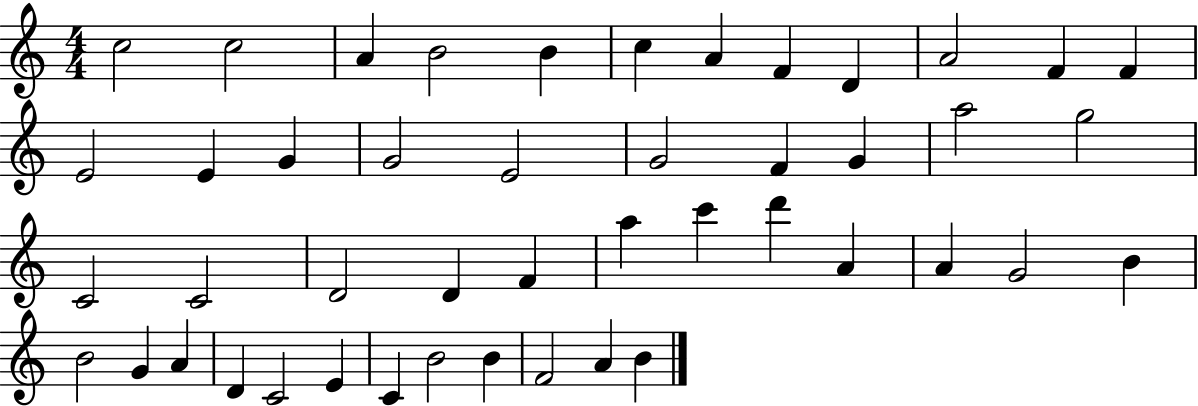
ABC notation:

X:1
T:
M:4/4
L:1/8
K:C
c4 c4 | A2 B4 B2 | c2 A2 F2 D2 | A4 F2 F2 |
E4 E2 G2 | G4 E4 | G4 F2 G2 | a4 g4 |
C4 C4 | D4 D2 F2 | a2 c'2 d'2 A2 | A2 G4 B2 |
B4 G2 A2 | D2 C4 E2 | C2 B4 B2 | F4 A2 B2 |]